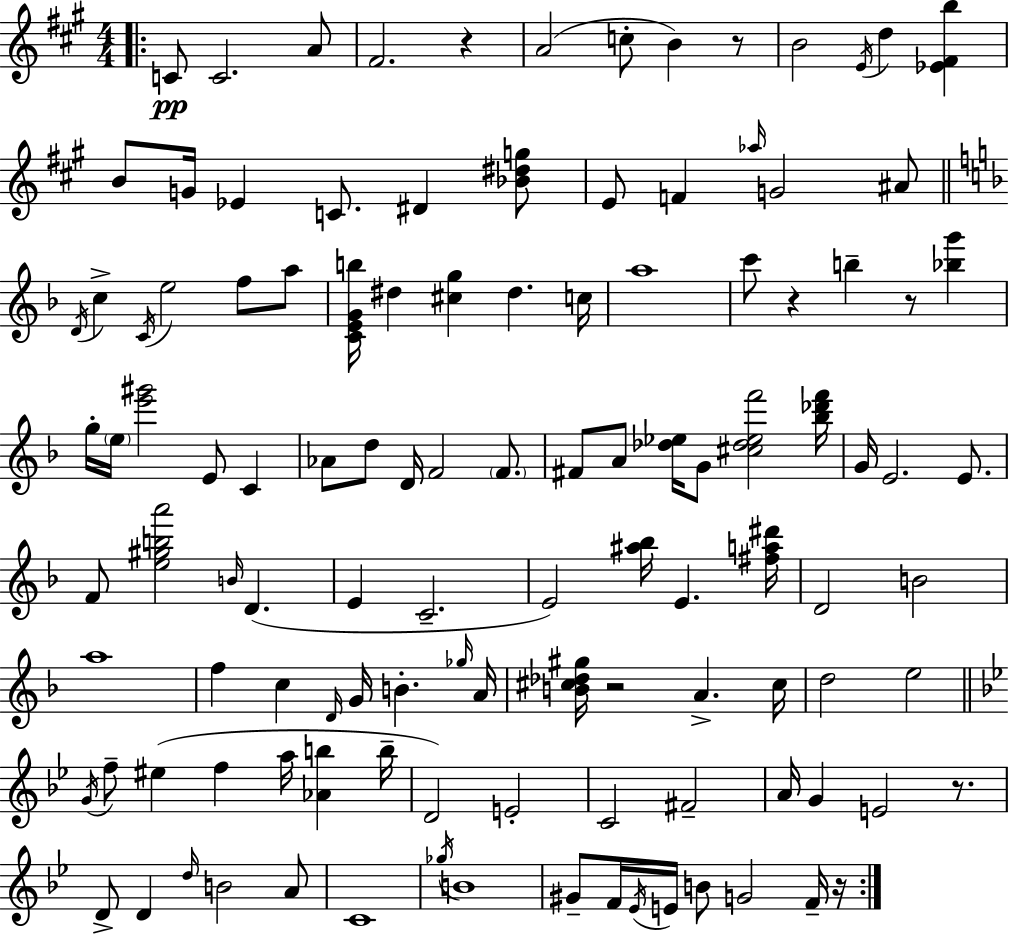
X:1
T:
M:4/4
L:1/8
K:A
|: !pp!=C =C6 A | F6 z2 | (A4 .=c B2) z | B4 {/E/2} d2 [_EFb]2 |
B =G/2 _E2 =C3/2 ^D2 [_B^d=g] | E =F2 {_a/2} =G4 ^A ||
K:F
{/D/2} !accent!c2 {/C/2} e4 f a | [CEG=b]/2 ^d2 [^cg]2 ^d3 =c/2 | a8 | c' z2 !tenuto!=b2 z [_bg']2 |
.g/2 e/2 [e'^g']4 E C2 | _A d D/2 F4 F3/2 | ^F A [_d_e]/2 G [^c_d_e=f']4 [b_d'=f']/2 | G/2 E6 E3/2 |
F [e^g=ba']4 {=B/2} (D3 | E2 !tenuto!C6 | E4) [^ab]/2 E3 [^f=a^d']/2 | D4 =B4 |
a8 | f2 c2 {D/2} G/2 .=B3 {_g/2} A/2 | [=B^c_d^g]/2 z4 !accent!A3 ^c/2 | d4 e4 ||
K:Bb
{/G/2} !tenuto!f (^e2 f2 a/2 [_A=b]2 !tenuto!=b/2 | D4) .=E4 | C4 !tenuto!^F4 | A/2 G2 =E4 z3/2 |
!accent!D D2 {d/2} =B4 A | C8 | {/_g/2} =B8 | !tenuto!^G F/2 {/E/2} =E/2 =B =G4 !tenuto!F/2 z/2 :|